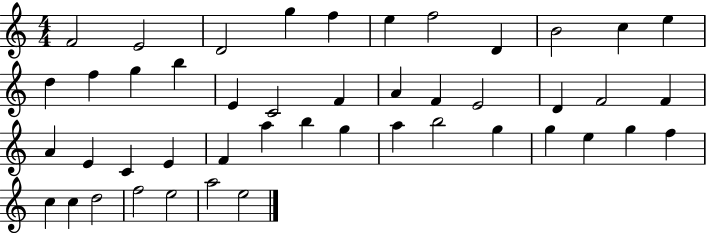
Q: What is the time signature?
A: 4/4